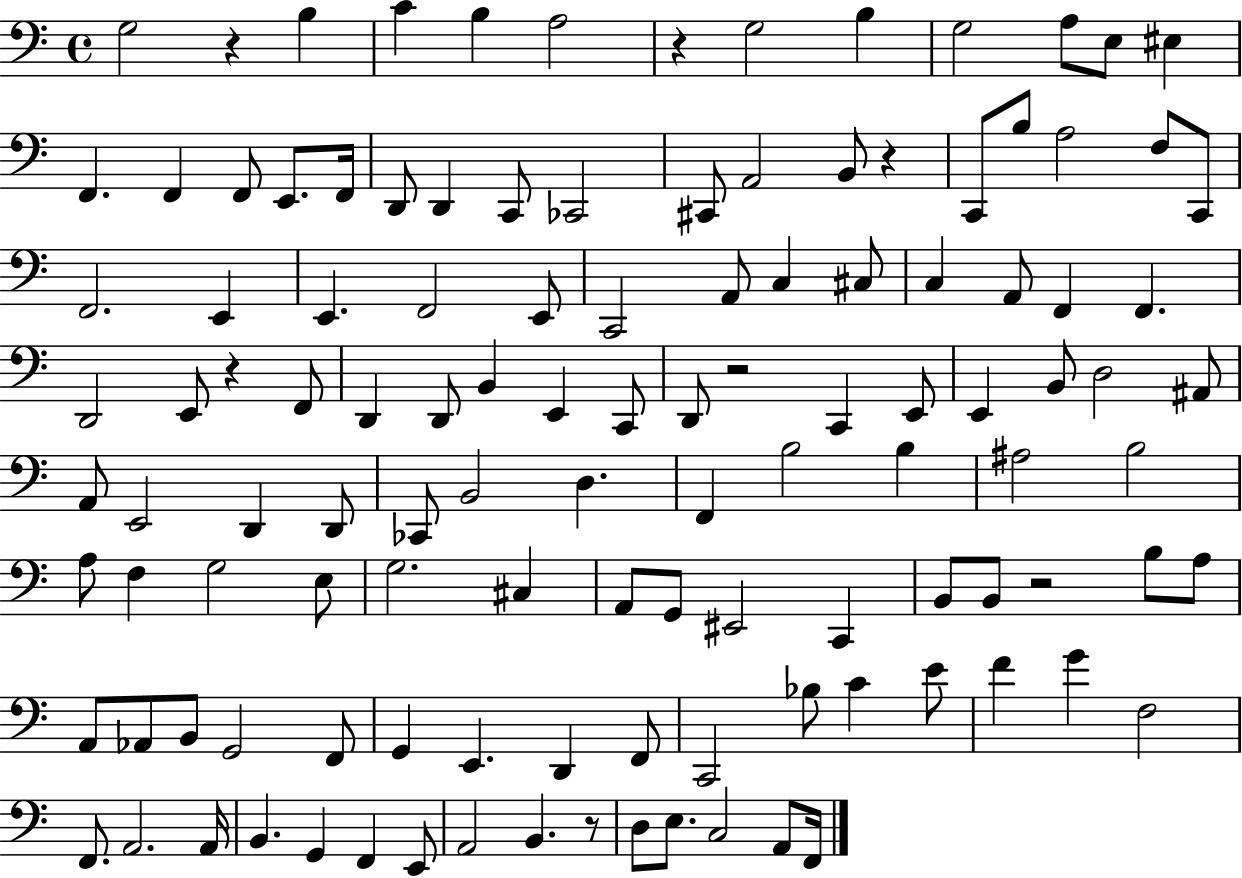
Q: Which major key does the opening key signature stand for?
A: C major